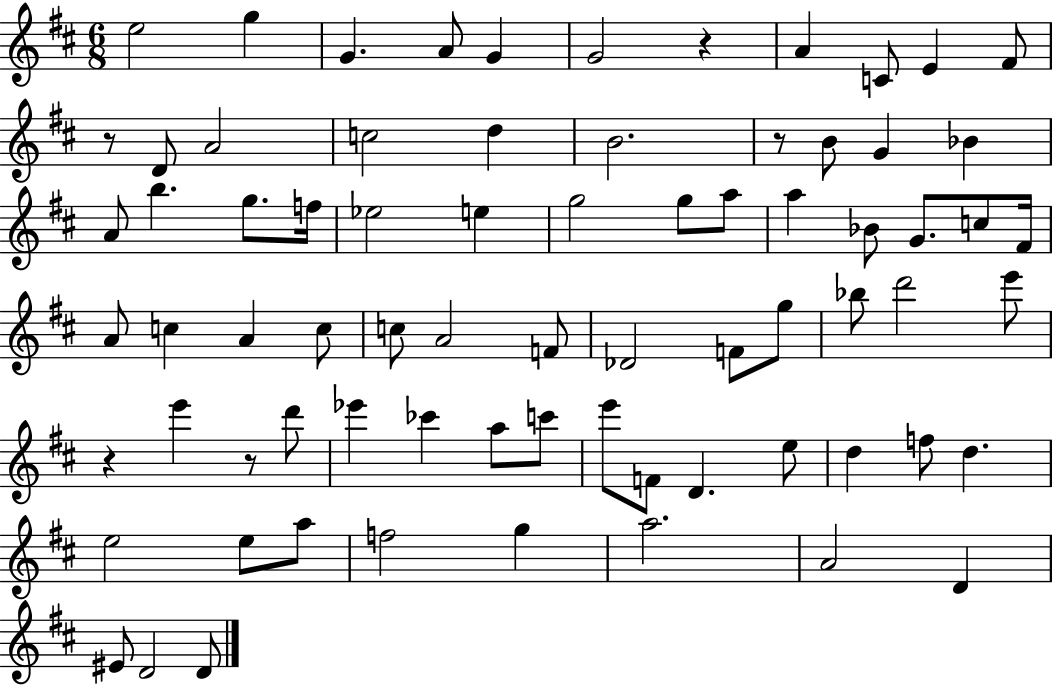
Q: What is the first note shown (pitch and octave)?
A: E5